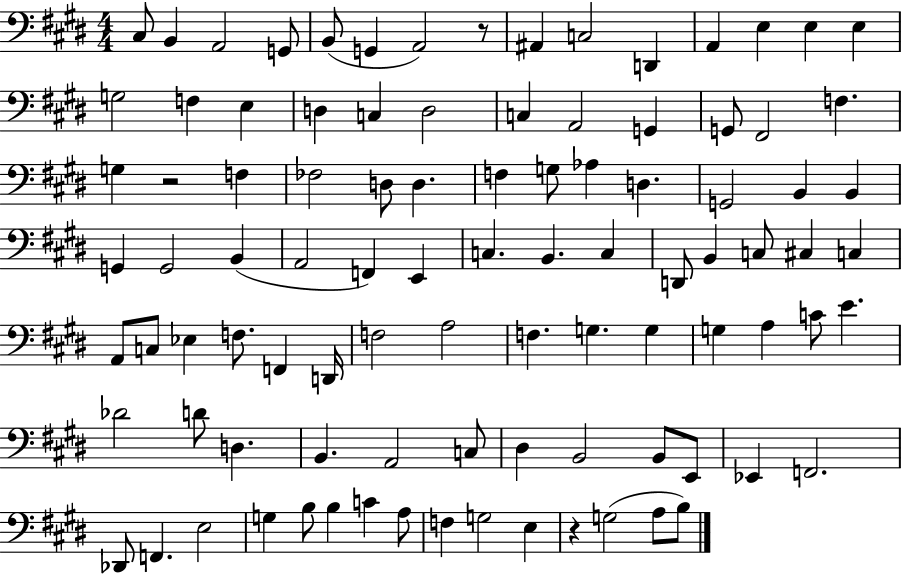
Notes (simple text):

C#3/e B2/q A2/h G2/e B2/e G2/q A2/h R/e A#2/q C3/h D2/q A2/q E3/q E3/q E3/q G3/h F3/q E3/q D3/q C3/q D3/h C3/q A2/h G2/q G2/e F#2/h F3/q. G3/q R/h F3/q Fb3/h D3/e D3/q. F3/q G3/e Ab3/q D3/q. G2/h B2/q B2/q G2/q G2/h B2/q A2/h F2/q E2/q C3/q. B2/q. C3/q D2/e B2/q C3/e C#3/q C3/q A2/e C3/e Eb3/q F3/e. F2/q D2/s F3/h A3/h F3/q. G3/q. G3/q G3/q A3/q C4/e E4/q. Db4/h D4/e D3/q. B2/q. A2/h C3/e D#3/q B2/h B2/e E2/e Eb2/q F2/h. Db2/e F2/q. E3/h G3/q B3/e B3/q C4/q A3/e F3/q G3/h E3/q R/q G3/h A3/e B3/e